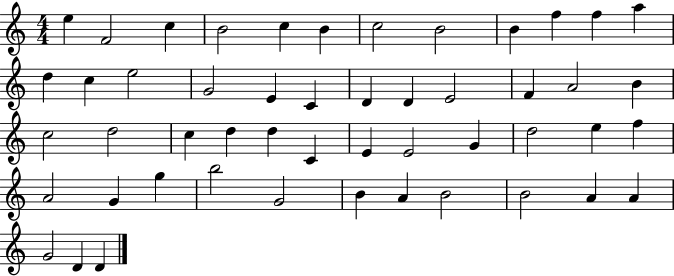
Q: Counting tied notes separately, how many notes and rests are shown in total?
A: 50